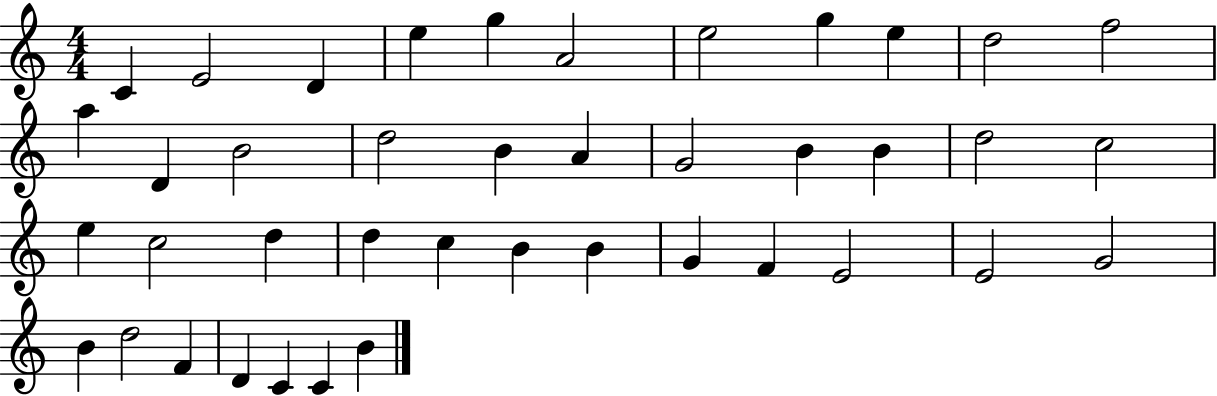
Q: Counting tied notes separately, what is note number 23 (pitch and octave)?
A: E5